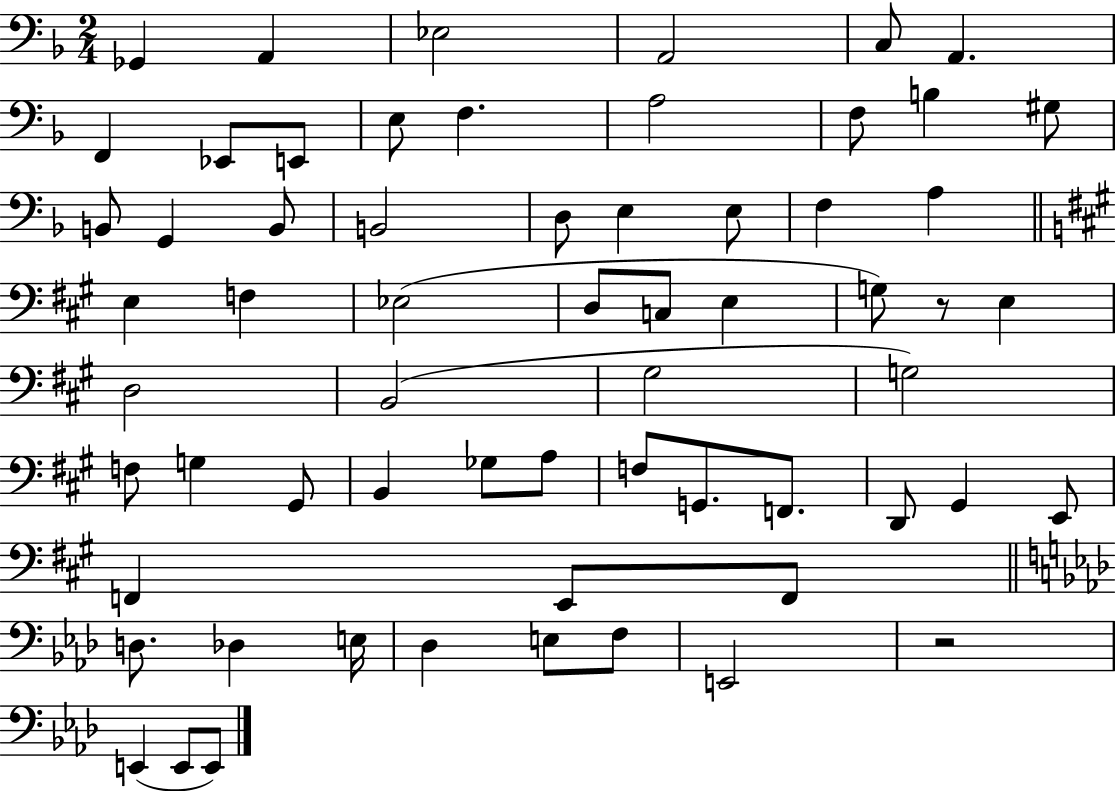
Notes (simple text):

Gb2/q A2/q Eb3/h A2/h C3/e A2/q. F2/q Eb2/e E2/e E3/e F3/q. A3/h F3/e B3/q G#3/e B2/e G2/q B2/e B2/h D3/e E3/q E3/e F3/q A3/q E3/q F3/q Eb3/h D3/e C3/e E3/q G3/e R/e E3/q D3/h B2/h G#3/h G3/h F3/e G3/q G#2/e B2/q Gb3/e A3/e F3/e G2/e. F2/e. D2/e G#2/q E2/e F2/q E2/e F2/e D3/e. Db3/q E3/s Db3/q E3/e F3/e E2/h R/h E2/q E2/e E2/e